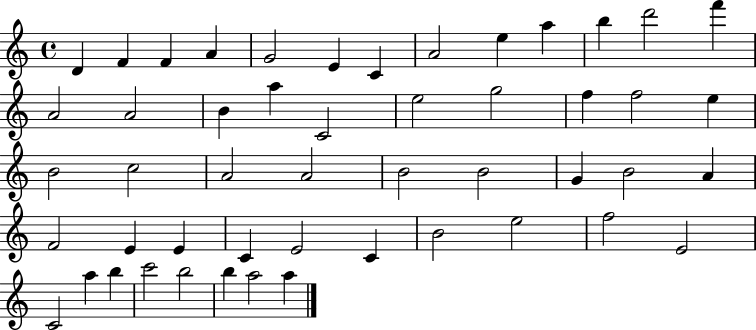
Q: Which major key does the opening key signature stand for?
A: C major